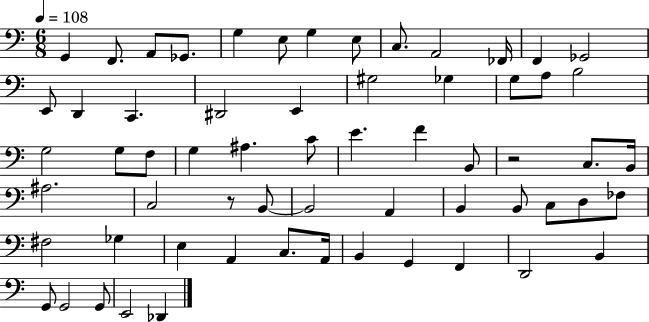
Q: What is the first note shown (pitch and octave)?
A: G2